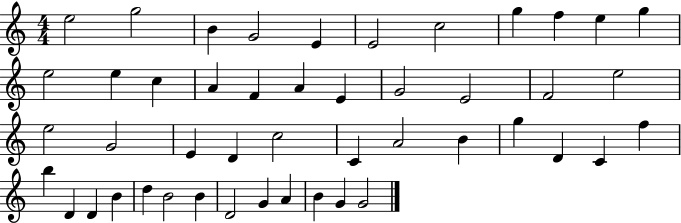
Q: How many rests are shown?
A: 0